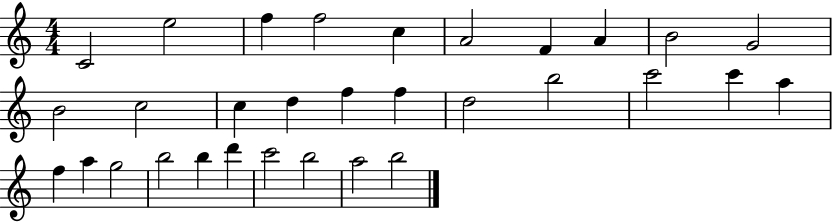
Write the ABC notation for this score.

X:1
T:
M:4/4
L:1/8
K:C
C4 e4 | f2 f4 c2 | A4 F2 A2 | B4 G4 |
B4 c4 | c2 d2 f2 f2 | d4 b4 | c'4 c'2 a2 |
f2 a2 g4 | b4 b2 d'2 | c'4 b4 | a4 b4 |]